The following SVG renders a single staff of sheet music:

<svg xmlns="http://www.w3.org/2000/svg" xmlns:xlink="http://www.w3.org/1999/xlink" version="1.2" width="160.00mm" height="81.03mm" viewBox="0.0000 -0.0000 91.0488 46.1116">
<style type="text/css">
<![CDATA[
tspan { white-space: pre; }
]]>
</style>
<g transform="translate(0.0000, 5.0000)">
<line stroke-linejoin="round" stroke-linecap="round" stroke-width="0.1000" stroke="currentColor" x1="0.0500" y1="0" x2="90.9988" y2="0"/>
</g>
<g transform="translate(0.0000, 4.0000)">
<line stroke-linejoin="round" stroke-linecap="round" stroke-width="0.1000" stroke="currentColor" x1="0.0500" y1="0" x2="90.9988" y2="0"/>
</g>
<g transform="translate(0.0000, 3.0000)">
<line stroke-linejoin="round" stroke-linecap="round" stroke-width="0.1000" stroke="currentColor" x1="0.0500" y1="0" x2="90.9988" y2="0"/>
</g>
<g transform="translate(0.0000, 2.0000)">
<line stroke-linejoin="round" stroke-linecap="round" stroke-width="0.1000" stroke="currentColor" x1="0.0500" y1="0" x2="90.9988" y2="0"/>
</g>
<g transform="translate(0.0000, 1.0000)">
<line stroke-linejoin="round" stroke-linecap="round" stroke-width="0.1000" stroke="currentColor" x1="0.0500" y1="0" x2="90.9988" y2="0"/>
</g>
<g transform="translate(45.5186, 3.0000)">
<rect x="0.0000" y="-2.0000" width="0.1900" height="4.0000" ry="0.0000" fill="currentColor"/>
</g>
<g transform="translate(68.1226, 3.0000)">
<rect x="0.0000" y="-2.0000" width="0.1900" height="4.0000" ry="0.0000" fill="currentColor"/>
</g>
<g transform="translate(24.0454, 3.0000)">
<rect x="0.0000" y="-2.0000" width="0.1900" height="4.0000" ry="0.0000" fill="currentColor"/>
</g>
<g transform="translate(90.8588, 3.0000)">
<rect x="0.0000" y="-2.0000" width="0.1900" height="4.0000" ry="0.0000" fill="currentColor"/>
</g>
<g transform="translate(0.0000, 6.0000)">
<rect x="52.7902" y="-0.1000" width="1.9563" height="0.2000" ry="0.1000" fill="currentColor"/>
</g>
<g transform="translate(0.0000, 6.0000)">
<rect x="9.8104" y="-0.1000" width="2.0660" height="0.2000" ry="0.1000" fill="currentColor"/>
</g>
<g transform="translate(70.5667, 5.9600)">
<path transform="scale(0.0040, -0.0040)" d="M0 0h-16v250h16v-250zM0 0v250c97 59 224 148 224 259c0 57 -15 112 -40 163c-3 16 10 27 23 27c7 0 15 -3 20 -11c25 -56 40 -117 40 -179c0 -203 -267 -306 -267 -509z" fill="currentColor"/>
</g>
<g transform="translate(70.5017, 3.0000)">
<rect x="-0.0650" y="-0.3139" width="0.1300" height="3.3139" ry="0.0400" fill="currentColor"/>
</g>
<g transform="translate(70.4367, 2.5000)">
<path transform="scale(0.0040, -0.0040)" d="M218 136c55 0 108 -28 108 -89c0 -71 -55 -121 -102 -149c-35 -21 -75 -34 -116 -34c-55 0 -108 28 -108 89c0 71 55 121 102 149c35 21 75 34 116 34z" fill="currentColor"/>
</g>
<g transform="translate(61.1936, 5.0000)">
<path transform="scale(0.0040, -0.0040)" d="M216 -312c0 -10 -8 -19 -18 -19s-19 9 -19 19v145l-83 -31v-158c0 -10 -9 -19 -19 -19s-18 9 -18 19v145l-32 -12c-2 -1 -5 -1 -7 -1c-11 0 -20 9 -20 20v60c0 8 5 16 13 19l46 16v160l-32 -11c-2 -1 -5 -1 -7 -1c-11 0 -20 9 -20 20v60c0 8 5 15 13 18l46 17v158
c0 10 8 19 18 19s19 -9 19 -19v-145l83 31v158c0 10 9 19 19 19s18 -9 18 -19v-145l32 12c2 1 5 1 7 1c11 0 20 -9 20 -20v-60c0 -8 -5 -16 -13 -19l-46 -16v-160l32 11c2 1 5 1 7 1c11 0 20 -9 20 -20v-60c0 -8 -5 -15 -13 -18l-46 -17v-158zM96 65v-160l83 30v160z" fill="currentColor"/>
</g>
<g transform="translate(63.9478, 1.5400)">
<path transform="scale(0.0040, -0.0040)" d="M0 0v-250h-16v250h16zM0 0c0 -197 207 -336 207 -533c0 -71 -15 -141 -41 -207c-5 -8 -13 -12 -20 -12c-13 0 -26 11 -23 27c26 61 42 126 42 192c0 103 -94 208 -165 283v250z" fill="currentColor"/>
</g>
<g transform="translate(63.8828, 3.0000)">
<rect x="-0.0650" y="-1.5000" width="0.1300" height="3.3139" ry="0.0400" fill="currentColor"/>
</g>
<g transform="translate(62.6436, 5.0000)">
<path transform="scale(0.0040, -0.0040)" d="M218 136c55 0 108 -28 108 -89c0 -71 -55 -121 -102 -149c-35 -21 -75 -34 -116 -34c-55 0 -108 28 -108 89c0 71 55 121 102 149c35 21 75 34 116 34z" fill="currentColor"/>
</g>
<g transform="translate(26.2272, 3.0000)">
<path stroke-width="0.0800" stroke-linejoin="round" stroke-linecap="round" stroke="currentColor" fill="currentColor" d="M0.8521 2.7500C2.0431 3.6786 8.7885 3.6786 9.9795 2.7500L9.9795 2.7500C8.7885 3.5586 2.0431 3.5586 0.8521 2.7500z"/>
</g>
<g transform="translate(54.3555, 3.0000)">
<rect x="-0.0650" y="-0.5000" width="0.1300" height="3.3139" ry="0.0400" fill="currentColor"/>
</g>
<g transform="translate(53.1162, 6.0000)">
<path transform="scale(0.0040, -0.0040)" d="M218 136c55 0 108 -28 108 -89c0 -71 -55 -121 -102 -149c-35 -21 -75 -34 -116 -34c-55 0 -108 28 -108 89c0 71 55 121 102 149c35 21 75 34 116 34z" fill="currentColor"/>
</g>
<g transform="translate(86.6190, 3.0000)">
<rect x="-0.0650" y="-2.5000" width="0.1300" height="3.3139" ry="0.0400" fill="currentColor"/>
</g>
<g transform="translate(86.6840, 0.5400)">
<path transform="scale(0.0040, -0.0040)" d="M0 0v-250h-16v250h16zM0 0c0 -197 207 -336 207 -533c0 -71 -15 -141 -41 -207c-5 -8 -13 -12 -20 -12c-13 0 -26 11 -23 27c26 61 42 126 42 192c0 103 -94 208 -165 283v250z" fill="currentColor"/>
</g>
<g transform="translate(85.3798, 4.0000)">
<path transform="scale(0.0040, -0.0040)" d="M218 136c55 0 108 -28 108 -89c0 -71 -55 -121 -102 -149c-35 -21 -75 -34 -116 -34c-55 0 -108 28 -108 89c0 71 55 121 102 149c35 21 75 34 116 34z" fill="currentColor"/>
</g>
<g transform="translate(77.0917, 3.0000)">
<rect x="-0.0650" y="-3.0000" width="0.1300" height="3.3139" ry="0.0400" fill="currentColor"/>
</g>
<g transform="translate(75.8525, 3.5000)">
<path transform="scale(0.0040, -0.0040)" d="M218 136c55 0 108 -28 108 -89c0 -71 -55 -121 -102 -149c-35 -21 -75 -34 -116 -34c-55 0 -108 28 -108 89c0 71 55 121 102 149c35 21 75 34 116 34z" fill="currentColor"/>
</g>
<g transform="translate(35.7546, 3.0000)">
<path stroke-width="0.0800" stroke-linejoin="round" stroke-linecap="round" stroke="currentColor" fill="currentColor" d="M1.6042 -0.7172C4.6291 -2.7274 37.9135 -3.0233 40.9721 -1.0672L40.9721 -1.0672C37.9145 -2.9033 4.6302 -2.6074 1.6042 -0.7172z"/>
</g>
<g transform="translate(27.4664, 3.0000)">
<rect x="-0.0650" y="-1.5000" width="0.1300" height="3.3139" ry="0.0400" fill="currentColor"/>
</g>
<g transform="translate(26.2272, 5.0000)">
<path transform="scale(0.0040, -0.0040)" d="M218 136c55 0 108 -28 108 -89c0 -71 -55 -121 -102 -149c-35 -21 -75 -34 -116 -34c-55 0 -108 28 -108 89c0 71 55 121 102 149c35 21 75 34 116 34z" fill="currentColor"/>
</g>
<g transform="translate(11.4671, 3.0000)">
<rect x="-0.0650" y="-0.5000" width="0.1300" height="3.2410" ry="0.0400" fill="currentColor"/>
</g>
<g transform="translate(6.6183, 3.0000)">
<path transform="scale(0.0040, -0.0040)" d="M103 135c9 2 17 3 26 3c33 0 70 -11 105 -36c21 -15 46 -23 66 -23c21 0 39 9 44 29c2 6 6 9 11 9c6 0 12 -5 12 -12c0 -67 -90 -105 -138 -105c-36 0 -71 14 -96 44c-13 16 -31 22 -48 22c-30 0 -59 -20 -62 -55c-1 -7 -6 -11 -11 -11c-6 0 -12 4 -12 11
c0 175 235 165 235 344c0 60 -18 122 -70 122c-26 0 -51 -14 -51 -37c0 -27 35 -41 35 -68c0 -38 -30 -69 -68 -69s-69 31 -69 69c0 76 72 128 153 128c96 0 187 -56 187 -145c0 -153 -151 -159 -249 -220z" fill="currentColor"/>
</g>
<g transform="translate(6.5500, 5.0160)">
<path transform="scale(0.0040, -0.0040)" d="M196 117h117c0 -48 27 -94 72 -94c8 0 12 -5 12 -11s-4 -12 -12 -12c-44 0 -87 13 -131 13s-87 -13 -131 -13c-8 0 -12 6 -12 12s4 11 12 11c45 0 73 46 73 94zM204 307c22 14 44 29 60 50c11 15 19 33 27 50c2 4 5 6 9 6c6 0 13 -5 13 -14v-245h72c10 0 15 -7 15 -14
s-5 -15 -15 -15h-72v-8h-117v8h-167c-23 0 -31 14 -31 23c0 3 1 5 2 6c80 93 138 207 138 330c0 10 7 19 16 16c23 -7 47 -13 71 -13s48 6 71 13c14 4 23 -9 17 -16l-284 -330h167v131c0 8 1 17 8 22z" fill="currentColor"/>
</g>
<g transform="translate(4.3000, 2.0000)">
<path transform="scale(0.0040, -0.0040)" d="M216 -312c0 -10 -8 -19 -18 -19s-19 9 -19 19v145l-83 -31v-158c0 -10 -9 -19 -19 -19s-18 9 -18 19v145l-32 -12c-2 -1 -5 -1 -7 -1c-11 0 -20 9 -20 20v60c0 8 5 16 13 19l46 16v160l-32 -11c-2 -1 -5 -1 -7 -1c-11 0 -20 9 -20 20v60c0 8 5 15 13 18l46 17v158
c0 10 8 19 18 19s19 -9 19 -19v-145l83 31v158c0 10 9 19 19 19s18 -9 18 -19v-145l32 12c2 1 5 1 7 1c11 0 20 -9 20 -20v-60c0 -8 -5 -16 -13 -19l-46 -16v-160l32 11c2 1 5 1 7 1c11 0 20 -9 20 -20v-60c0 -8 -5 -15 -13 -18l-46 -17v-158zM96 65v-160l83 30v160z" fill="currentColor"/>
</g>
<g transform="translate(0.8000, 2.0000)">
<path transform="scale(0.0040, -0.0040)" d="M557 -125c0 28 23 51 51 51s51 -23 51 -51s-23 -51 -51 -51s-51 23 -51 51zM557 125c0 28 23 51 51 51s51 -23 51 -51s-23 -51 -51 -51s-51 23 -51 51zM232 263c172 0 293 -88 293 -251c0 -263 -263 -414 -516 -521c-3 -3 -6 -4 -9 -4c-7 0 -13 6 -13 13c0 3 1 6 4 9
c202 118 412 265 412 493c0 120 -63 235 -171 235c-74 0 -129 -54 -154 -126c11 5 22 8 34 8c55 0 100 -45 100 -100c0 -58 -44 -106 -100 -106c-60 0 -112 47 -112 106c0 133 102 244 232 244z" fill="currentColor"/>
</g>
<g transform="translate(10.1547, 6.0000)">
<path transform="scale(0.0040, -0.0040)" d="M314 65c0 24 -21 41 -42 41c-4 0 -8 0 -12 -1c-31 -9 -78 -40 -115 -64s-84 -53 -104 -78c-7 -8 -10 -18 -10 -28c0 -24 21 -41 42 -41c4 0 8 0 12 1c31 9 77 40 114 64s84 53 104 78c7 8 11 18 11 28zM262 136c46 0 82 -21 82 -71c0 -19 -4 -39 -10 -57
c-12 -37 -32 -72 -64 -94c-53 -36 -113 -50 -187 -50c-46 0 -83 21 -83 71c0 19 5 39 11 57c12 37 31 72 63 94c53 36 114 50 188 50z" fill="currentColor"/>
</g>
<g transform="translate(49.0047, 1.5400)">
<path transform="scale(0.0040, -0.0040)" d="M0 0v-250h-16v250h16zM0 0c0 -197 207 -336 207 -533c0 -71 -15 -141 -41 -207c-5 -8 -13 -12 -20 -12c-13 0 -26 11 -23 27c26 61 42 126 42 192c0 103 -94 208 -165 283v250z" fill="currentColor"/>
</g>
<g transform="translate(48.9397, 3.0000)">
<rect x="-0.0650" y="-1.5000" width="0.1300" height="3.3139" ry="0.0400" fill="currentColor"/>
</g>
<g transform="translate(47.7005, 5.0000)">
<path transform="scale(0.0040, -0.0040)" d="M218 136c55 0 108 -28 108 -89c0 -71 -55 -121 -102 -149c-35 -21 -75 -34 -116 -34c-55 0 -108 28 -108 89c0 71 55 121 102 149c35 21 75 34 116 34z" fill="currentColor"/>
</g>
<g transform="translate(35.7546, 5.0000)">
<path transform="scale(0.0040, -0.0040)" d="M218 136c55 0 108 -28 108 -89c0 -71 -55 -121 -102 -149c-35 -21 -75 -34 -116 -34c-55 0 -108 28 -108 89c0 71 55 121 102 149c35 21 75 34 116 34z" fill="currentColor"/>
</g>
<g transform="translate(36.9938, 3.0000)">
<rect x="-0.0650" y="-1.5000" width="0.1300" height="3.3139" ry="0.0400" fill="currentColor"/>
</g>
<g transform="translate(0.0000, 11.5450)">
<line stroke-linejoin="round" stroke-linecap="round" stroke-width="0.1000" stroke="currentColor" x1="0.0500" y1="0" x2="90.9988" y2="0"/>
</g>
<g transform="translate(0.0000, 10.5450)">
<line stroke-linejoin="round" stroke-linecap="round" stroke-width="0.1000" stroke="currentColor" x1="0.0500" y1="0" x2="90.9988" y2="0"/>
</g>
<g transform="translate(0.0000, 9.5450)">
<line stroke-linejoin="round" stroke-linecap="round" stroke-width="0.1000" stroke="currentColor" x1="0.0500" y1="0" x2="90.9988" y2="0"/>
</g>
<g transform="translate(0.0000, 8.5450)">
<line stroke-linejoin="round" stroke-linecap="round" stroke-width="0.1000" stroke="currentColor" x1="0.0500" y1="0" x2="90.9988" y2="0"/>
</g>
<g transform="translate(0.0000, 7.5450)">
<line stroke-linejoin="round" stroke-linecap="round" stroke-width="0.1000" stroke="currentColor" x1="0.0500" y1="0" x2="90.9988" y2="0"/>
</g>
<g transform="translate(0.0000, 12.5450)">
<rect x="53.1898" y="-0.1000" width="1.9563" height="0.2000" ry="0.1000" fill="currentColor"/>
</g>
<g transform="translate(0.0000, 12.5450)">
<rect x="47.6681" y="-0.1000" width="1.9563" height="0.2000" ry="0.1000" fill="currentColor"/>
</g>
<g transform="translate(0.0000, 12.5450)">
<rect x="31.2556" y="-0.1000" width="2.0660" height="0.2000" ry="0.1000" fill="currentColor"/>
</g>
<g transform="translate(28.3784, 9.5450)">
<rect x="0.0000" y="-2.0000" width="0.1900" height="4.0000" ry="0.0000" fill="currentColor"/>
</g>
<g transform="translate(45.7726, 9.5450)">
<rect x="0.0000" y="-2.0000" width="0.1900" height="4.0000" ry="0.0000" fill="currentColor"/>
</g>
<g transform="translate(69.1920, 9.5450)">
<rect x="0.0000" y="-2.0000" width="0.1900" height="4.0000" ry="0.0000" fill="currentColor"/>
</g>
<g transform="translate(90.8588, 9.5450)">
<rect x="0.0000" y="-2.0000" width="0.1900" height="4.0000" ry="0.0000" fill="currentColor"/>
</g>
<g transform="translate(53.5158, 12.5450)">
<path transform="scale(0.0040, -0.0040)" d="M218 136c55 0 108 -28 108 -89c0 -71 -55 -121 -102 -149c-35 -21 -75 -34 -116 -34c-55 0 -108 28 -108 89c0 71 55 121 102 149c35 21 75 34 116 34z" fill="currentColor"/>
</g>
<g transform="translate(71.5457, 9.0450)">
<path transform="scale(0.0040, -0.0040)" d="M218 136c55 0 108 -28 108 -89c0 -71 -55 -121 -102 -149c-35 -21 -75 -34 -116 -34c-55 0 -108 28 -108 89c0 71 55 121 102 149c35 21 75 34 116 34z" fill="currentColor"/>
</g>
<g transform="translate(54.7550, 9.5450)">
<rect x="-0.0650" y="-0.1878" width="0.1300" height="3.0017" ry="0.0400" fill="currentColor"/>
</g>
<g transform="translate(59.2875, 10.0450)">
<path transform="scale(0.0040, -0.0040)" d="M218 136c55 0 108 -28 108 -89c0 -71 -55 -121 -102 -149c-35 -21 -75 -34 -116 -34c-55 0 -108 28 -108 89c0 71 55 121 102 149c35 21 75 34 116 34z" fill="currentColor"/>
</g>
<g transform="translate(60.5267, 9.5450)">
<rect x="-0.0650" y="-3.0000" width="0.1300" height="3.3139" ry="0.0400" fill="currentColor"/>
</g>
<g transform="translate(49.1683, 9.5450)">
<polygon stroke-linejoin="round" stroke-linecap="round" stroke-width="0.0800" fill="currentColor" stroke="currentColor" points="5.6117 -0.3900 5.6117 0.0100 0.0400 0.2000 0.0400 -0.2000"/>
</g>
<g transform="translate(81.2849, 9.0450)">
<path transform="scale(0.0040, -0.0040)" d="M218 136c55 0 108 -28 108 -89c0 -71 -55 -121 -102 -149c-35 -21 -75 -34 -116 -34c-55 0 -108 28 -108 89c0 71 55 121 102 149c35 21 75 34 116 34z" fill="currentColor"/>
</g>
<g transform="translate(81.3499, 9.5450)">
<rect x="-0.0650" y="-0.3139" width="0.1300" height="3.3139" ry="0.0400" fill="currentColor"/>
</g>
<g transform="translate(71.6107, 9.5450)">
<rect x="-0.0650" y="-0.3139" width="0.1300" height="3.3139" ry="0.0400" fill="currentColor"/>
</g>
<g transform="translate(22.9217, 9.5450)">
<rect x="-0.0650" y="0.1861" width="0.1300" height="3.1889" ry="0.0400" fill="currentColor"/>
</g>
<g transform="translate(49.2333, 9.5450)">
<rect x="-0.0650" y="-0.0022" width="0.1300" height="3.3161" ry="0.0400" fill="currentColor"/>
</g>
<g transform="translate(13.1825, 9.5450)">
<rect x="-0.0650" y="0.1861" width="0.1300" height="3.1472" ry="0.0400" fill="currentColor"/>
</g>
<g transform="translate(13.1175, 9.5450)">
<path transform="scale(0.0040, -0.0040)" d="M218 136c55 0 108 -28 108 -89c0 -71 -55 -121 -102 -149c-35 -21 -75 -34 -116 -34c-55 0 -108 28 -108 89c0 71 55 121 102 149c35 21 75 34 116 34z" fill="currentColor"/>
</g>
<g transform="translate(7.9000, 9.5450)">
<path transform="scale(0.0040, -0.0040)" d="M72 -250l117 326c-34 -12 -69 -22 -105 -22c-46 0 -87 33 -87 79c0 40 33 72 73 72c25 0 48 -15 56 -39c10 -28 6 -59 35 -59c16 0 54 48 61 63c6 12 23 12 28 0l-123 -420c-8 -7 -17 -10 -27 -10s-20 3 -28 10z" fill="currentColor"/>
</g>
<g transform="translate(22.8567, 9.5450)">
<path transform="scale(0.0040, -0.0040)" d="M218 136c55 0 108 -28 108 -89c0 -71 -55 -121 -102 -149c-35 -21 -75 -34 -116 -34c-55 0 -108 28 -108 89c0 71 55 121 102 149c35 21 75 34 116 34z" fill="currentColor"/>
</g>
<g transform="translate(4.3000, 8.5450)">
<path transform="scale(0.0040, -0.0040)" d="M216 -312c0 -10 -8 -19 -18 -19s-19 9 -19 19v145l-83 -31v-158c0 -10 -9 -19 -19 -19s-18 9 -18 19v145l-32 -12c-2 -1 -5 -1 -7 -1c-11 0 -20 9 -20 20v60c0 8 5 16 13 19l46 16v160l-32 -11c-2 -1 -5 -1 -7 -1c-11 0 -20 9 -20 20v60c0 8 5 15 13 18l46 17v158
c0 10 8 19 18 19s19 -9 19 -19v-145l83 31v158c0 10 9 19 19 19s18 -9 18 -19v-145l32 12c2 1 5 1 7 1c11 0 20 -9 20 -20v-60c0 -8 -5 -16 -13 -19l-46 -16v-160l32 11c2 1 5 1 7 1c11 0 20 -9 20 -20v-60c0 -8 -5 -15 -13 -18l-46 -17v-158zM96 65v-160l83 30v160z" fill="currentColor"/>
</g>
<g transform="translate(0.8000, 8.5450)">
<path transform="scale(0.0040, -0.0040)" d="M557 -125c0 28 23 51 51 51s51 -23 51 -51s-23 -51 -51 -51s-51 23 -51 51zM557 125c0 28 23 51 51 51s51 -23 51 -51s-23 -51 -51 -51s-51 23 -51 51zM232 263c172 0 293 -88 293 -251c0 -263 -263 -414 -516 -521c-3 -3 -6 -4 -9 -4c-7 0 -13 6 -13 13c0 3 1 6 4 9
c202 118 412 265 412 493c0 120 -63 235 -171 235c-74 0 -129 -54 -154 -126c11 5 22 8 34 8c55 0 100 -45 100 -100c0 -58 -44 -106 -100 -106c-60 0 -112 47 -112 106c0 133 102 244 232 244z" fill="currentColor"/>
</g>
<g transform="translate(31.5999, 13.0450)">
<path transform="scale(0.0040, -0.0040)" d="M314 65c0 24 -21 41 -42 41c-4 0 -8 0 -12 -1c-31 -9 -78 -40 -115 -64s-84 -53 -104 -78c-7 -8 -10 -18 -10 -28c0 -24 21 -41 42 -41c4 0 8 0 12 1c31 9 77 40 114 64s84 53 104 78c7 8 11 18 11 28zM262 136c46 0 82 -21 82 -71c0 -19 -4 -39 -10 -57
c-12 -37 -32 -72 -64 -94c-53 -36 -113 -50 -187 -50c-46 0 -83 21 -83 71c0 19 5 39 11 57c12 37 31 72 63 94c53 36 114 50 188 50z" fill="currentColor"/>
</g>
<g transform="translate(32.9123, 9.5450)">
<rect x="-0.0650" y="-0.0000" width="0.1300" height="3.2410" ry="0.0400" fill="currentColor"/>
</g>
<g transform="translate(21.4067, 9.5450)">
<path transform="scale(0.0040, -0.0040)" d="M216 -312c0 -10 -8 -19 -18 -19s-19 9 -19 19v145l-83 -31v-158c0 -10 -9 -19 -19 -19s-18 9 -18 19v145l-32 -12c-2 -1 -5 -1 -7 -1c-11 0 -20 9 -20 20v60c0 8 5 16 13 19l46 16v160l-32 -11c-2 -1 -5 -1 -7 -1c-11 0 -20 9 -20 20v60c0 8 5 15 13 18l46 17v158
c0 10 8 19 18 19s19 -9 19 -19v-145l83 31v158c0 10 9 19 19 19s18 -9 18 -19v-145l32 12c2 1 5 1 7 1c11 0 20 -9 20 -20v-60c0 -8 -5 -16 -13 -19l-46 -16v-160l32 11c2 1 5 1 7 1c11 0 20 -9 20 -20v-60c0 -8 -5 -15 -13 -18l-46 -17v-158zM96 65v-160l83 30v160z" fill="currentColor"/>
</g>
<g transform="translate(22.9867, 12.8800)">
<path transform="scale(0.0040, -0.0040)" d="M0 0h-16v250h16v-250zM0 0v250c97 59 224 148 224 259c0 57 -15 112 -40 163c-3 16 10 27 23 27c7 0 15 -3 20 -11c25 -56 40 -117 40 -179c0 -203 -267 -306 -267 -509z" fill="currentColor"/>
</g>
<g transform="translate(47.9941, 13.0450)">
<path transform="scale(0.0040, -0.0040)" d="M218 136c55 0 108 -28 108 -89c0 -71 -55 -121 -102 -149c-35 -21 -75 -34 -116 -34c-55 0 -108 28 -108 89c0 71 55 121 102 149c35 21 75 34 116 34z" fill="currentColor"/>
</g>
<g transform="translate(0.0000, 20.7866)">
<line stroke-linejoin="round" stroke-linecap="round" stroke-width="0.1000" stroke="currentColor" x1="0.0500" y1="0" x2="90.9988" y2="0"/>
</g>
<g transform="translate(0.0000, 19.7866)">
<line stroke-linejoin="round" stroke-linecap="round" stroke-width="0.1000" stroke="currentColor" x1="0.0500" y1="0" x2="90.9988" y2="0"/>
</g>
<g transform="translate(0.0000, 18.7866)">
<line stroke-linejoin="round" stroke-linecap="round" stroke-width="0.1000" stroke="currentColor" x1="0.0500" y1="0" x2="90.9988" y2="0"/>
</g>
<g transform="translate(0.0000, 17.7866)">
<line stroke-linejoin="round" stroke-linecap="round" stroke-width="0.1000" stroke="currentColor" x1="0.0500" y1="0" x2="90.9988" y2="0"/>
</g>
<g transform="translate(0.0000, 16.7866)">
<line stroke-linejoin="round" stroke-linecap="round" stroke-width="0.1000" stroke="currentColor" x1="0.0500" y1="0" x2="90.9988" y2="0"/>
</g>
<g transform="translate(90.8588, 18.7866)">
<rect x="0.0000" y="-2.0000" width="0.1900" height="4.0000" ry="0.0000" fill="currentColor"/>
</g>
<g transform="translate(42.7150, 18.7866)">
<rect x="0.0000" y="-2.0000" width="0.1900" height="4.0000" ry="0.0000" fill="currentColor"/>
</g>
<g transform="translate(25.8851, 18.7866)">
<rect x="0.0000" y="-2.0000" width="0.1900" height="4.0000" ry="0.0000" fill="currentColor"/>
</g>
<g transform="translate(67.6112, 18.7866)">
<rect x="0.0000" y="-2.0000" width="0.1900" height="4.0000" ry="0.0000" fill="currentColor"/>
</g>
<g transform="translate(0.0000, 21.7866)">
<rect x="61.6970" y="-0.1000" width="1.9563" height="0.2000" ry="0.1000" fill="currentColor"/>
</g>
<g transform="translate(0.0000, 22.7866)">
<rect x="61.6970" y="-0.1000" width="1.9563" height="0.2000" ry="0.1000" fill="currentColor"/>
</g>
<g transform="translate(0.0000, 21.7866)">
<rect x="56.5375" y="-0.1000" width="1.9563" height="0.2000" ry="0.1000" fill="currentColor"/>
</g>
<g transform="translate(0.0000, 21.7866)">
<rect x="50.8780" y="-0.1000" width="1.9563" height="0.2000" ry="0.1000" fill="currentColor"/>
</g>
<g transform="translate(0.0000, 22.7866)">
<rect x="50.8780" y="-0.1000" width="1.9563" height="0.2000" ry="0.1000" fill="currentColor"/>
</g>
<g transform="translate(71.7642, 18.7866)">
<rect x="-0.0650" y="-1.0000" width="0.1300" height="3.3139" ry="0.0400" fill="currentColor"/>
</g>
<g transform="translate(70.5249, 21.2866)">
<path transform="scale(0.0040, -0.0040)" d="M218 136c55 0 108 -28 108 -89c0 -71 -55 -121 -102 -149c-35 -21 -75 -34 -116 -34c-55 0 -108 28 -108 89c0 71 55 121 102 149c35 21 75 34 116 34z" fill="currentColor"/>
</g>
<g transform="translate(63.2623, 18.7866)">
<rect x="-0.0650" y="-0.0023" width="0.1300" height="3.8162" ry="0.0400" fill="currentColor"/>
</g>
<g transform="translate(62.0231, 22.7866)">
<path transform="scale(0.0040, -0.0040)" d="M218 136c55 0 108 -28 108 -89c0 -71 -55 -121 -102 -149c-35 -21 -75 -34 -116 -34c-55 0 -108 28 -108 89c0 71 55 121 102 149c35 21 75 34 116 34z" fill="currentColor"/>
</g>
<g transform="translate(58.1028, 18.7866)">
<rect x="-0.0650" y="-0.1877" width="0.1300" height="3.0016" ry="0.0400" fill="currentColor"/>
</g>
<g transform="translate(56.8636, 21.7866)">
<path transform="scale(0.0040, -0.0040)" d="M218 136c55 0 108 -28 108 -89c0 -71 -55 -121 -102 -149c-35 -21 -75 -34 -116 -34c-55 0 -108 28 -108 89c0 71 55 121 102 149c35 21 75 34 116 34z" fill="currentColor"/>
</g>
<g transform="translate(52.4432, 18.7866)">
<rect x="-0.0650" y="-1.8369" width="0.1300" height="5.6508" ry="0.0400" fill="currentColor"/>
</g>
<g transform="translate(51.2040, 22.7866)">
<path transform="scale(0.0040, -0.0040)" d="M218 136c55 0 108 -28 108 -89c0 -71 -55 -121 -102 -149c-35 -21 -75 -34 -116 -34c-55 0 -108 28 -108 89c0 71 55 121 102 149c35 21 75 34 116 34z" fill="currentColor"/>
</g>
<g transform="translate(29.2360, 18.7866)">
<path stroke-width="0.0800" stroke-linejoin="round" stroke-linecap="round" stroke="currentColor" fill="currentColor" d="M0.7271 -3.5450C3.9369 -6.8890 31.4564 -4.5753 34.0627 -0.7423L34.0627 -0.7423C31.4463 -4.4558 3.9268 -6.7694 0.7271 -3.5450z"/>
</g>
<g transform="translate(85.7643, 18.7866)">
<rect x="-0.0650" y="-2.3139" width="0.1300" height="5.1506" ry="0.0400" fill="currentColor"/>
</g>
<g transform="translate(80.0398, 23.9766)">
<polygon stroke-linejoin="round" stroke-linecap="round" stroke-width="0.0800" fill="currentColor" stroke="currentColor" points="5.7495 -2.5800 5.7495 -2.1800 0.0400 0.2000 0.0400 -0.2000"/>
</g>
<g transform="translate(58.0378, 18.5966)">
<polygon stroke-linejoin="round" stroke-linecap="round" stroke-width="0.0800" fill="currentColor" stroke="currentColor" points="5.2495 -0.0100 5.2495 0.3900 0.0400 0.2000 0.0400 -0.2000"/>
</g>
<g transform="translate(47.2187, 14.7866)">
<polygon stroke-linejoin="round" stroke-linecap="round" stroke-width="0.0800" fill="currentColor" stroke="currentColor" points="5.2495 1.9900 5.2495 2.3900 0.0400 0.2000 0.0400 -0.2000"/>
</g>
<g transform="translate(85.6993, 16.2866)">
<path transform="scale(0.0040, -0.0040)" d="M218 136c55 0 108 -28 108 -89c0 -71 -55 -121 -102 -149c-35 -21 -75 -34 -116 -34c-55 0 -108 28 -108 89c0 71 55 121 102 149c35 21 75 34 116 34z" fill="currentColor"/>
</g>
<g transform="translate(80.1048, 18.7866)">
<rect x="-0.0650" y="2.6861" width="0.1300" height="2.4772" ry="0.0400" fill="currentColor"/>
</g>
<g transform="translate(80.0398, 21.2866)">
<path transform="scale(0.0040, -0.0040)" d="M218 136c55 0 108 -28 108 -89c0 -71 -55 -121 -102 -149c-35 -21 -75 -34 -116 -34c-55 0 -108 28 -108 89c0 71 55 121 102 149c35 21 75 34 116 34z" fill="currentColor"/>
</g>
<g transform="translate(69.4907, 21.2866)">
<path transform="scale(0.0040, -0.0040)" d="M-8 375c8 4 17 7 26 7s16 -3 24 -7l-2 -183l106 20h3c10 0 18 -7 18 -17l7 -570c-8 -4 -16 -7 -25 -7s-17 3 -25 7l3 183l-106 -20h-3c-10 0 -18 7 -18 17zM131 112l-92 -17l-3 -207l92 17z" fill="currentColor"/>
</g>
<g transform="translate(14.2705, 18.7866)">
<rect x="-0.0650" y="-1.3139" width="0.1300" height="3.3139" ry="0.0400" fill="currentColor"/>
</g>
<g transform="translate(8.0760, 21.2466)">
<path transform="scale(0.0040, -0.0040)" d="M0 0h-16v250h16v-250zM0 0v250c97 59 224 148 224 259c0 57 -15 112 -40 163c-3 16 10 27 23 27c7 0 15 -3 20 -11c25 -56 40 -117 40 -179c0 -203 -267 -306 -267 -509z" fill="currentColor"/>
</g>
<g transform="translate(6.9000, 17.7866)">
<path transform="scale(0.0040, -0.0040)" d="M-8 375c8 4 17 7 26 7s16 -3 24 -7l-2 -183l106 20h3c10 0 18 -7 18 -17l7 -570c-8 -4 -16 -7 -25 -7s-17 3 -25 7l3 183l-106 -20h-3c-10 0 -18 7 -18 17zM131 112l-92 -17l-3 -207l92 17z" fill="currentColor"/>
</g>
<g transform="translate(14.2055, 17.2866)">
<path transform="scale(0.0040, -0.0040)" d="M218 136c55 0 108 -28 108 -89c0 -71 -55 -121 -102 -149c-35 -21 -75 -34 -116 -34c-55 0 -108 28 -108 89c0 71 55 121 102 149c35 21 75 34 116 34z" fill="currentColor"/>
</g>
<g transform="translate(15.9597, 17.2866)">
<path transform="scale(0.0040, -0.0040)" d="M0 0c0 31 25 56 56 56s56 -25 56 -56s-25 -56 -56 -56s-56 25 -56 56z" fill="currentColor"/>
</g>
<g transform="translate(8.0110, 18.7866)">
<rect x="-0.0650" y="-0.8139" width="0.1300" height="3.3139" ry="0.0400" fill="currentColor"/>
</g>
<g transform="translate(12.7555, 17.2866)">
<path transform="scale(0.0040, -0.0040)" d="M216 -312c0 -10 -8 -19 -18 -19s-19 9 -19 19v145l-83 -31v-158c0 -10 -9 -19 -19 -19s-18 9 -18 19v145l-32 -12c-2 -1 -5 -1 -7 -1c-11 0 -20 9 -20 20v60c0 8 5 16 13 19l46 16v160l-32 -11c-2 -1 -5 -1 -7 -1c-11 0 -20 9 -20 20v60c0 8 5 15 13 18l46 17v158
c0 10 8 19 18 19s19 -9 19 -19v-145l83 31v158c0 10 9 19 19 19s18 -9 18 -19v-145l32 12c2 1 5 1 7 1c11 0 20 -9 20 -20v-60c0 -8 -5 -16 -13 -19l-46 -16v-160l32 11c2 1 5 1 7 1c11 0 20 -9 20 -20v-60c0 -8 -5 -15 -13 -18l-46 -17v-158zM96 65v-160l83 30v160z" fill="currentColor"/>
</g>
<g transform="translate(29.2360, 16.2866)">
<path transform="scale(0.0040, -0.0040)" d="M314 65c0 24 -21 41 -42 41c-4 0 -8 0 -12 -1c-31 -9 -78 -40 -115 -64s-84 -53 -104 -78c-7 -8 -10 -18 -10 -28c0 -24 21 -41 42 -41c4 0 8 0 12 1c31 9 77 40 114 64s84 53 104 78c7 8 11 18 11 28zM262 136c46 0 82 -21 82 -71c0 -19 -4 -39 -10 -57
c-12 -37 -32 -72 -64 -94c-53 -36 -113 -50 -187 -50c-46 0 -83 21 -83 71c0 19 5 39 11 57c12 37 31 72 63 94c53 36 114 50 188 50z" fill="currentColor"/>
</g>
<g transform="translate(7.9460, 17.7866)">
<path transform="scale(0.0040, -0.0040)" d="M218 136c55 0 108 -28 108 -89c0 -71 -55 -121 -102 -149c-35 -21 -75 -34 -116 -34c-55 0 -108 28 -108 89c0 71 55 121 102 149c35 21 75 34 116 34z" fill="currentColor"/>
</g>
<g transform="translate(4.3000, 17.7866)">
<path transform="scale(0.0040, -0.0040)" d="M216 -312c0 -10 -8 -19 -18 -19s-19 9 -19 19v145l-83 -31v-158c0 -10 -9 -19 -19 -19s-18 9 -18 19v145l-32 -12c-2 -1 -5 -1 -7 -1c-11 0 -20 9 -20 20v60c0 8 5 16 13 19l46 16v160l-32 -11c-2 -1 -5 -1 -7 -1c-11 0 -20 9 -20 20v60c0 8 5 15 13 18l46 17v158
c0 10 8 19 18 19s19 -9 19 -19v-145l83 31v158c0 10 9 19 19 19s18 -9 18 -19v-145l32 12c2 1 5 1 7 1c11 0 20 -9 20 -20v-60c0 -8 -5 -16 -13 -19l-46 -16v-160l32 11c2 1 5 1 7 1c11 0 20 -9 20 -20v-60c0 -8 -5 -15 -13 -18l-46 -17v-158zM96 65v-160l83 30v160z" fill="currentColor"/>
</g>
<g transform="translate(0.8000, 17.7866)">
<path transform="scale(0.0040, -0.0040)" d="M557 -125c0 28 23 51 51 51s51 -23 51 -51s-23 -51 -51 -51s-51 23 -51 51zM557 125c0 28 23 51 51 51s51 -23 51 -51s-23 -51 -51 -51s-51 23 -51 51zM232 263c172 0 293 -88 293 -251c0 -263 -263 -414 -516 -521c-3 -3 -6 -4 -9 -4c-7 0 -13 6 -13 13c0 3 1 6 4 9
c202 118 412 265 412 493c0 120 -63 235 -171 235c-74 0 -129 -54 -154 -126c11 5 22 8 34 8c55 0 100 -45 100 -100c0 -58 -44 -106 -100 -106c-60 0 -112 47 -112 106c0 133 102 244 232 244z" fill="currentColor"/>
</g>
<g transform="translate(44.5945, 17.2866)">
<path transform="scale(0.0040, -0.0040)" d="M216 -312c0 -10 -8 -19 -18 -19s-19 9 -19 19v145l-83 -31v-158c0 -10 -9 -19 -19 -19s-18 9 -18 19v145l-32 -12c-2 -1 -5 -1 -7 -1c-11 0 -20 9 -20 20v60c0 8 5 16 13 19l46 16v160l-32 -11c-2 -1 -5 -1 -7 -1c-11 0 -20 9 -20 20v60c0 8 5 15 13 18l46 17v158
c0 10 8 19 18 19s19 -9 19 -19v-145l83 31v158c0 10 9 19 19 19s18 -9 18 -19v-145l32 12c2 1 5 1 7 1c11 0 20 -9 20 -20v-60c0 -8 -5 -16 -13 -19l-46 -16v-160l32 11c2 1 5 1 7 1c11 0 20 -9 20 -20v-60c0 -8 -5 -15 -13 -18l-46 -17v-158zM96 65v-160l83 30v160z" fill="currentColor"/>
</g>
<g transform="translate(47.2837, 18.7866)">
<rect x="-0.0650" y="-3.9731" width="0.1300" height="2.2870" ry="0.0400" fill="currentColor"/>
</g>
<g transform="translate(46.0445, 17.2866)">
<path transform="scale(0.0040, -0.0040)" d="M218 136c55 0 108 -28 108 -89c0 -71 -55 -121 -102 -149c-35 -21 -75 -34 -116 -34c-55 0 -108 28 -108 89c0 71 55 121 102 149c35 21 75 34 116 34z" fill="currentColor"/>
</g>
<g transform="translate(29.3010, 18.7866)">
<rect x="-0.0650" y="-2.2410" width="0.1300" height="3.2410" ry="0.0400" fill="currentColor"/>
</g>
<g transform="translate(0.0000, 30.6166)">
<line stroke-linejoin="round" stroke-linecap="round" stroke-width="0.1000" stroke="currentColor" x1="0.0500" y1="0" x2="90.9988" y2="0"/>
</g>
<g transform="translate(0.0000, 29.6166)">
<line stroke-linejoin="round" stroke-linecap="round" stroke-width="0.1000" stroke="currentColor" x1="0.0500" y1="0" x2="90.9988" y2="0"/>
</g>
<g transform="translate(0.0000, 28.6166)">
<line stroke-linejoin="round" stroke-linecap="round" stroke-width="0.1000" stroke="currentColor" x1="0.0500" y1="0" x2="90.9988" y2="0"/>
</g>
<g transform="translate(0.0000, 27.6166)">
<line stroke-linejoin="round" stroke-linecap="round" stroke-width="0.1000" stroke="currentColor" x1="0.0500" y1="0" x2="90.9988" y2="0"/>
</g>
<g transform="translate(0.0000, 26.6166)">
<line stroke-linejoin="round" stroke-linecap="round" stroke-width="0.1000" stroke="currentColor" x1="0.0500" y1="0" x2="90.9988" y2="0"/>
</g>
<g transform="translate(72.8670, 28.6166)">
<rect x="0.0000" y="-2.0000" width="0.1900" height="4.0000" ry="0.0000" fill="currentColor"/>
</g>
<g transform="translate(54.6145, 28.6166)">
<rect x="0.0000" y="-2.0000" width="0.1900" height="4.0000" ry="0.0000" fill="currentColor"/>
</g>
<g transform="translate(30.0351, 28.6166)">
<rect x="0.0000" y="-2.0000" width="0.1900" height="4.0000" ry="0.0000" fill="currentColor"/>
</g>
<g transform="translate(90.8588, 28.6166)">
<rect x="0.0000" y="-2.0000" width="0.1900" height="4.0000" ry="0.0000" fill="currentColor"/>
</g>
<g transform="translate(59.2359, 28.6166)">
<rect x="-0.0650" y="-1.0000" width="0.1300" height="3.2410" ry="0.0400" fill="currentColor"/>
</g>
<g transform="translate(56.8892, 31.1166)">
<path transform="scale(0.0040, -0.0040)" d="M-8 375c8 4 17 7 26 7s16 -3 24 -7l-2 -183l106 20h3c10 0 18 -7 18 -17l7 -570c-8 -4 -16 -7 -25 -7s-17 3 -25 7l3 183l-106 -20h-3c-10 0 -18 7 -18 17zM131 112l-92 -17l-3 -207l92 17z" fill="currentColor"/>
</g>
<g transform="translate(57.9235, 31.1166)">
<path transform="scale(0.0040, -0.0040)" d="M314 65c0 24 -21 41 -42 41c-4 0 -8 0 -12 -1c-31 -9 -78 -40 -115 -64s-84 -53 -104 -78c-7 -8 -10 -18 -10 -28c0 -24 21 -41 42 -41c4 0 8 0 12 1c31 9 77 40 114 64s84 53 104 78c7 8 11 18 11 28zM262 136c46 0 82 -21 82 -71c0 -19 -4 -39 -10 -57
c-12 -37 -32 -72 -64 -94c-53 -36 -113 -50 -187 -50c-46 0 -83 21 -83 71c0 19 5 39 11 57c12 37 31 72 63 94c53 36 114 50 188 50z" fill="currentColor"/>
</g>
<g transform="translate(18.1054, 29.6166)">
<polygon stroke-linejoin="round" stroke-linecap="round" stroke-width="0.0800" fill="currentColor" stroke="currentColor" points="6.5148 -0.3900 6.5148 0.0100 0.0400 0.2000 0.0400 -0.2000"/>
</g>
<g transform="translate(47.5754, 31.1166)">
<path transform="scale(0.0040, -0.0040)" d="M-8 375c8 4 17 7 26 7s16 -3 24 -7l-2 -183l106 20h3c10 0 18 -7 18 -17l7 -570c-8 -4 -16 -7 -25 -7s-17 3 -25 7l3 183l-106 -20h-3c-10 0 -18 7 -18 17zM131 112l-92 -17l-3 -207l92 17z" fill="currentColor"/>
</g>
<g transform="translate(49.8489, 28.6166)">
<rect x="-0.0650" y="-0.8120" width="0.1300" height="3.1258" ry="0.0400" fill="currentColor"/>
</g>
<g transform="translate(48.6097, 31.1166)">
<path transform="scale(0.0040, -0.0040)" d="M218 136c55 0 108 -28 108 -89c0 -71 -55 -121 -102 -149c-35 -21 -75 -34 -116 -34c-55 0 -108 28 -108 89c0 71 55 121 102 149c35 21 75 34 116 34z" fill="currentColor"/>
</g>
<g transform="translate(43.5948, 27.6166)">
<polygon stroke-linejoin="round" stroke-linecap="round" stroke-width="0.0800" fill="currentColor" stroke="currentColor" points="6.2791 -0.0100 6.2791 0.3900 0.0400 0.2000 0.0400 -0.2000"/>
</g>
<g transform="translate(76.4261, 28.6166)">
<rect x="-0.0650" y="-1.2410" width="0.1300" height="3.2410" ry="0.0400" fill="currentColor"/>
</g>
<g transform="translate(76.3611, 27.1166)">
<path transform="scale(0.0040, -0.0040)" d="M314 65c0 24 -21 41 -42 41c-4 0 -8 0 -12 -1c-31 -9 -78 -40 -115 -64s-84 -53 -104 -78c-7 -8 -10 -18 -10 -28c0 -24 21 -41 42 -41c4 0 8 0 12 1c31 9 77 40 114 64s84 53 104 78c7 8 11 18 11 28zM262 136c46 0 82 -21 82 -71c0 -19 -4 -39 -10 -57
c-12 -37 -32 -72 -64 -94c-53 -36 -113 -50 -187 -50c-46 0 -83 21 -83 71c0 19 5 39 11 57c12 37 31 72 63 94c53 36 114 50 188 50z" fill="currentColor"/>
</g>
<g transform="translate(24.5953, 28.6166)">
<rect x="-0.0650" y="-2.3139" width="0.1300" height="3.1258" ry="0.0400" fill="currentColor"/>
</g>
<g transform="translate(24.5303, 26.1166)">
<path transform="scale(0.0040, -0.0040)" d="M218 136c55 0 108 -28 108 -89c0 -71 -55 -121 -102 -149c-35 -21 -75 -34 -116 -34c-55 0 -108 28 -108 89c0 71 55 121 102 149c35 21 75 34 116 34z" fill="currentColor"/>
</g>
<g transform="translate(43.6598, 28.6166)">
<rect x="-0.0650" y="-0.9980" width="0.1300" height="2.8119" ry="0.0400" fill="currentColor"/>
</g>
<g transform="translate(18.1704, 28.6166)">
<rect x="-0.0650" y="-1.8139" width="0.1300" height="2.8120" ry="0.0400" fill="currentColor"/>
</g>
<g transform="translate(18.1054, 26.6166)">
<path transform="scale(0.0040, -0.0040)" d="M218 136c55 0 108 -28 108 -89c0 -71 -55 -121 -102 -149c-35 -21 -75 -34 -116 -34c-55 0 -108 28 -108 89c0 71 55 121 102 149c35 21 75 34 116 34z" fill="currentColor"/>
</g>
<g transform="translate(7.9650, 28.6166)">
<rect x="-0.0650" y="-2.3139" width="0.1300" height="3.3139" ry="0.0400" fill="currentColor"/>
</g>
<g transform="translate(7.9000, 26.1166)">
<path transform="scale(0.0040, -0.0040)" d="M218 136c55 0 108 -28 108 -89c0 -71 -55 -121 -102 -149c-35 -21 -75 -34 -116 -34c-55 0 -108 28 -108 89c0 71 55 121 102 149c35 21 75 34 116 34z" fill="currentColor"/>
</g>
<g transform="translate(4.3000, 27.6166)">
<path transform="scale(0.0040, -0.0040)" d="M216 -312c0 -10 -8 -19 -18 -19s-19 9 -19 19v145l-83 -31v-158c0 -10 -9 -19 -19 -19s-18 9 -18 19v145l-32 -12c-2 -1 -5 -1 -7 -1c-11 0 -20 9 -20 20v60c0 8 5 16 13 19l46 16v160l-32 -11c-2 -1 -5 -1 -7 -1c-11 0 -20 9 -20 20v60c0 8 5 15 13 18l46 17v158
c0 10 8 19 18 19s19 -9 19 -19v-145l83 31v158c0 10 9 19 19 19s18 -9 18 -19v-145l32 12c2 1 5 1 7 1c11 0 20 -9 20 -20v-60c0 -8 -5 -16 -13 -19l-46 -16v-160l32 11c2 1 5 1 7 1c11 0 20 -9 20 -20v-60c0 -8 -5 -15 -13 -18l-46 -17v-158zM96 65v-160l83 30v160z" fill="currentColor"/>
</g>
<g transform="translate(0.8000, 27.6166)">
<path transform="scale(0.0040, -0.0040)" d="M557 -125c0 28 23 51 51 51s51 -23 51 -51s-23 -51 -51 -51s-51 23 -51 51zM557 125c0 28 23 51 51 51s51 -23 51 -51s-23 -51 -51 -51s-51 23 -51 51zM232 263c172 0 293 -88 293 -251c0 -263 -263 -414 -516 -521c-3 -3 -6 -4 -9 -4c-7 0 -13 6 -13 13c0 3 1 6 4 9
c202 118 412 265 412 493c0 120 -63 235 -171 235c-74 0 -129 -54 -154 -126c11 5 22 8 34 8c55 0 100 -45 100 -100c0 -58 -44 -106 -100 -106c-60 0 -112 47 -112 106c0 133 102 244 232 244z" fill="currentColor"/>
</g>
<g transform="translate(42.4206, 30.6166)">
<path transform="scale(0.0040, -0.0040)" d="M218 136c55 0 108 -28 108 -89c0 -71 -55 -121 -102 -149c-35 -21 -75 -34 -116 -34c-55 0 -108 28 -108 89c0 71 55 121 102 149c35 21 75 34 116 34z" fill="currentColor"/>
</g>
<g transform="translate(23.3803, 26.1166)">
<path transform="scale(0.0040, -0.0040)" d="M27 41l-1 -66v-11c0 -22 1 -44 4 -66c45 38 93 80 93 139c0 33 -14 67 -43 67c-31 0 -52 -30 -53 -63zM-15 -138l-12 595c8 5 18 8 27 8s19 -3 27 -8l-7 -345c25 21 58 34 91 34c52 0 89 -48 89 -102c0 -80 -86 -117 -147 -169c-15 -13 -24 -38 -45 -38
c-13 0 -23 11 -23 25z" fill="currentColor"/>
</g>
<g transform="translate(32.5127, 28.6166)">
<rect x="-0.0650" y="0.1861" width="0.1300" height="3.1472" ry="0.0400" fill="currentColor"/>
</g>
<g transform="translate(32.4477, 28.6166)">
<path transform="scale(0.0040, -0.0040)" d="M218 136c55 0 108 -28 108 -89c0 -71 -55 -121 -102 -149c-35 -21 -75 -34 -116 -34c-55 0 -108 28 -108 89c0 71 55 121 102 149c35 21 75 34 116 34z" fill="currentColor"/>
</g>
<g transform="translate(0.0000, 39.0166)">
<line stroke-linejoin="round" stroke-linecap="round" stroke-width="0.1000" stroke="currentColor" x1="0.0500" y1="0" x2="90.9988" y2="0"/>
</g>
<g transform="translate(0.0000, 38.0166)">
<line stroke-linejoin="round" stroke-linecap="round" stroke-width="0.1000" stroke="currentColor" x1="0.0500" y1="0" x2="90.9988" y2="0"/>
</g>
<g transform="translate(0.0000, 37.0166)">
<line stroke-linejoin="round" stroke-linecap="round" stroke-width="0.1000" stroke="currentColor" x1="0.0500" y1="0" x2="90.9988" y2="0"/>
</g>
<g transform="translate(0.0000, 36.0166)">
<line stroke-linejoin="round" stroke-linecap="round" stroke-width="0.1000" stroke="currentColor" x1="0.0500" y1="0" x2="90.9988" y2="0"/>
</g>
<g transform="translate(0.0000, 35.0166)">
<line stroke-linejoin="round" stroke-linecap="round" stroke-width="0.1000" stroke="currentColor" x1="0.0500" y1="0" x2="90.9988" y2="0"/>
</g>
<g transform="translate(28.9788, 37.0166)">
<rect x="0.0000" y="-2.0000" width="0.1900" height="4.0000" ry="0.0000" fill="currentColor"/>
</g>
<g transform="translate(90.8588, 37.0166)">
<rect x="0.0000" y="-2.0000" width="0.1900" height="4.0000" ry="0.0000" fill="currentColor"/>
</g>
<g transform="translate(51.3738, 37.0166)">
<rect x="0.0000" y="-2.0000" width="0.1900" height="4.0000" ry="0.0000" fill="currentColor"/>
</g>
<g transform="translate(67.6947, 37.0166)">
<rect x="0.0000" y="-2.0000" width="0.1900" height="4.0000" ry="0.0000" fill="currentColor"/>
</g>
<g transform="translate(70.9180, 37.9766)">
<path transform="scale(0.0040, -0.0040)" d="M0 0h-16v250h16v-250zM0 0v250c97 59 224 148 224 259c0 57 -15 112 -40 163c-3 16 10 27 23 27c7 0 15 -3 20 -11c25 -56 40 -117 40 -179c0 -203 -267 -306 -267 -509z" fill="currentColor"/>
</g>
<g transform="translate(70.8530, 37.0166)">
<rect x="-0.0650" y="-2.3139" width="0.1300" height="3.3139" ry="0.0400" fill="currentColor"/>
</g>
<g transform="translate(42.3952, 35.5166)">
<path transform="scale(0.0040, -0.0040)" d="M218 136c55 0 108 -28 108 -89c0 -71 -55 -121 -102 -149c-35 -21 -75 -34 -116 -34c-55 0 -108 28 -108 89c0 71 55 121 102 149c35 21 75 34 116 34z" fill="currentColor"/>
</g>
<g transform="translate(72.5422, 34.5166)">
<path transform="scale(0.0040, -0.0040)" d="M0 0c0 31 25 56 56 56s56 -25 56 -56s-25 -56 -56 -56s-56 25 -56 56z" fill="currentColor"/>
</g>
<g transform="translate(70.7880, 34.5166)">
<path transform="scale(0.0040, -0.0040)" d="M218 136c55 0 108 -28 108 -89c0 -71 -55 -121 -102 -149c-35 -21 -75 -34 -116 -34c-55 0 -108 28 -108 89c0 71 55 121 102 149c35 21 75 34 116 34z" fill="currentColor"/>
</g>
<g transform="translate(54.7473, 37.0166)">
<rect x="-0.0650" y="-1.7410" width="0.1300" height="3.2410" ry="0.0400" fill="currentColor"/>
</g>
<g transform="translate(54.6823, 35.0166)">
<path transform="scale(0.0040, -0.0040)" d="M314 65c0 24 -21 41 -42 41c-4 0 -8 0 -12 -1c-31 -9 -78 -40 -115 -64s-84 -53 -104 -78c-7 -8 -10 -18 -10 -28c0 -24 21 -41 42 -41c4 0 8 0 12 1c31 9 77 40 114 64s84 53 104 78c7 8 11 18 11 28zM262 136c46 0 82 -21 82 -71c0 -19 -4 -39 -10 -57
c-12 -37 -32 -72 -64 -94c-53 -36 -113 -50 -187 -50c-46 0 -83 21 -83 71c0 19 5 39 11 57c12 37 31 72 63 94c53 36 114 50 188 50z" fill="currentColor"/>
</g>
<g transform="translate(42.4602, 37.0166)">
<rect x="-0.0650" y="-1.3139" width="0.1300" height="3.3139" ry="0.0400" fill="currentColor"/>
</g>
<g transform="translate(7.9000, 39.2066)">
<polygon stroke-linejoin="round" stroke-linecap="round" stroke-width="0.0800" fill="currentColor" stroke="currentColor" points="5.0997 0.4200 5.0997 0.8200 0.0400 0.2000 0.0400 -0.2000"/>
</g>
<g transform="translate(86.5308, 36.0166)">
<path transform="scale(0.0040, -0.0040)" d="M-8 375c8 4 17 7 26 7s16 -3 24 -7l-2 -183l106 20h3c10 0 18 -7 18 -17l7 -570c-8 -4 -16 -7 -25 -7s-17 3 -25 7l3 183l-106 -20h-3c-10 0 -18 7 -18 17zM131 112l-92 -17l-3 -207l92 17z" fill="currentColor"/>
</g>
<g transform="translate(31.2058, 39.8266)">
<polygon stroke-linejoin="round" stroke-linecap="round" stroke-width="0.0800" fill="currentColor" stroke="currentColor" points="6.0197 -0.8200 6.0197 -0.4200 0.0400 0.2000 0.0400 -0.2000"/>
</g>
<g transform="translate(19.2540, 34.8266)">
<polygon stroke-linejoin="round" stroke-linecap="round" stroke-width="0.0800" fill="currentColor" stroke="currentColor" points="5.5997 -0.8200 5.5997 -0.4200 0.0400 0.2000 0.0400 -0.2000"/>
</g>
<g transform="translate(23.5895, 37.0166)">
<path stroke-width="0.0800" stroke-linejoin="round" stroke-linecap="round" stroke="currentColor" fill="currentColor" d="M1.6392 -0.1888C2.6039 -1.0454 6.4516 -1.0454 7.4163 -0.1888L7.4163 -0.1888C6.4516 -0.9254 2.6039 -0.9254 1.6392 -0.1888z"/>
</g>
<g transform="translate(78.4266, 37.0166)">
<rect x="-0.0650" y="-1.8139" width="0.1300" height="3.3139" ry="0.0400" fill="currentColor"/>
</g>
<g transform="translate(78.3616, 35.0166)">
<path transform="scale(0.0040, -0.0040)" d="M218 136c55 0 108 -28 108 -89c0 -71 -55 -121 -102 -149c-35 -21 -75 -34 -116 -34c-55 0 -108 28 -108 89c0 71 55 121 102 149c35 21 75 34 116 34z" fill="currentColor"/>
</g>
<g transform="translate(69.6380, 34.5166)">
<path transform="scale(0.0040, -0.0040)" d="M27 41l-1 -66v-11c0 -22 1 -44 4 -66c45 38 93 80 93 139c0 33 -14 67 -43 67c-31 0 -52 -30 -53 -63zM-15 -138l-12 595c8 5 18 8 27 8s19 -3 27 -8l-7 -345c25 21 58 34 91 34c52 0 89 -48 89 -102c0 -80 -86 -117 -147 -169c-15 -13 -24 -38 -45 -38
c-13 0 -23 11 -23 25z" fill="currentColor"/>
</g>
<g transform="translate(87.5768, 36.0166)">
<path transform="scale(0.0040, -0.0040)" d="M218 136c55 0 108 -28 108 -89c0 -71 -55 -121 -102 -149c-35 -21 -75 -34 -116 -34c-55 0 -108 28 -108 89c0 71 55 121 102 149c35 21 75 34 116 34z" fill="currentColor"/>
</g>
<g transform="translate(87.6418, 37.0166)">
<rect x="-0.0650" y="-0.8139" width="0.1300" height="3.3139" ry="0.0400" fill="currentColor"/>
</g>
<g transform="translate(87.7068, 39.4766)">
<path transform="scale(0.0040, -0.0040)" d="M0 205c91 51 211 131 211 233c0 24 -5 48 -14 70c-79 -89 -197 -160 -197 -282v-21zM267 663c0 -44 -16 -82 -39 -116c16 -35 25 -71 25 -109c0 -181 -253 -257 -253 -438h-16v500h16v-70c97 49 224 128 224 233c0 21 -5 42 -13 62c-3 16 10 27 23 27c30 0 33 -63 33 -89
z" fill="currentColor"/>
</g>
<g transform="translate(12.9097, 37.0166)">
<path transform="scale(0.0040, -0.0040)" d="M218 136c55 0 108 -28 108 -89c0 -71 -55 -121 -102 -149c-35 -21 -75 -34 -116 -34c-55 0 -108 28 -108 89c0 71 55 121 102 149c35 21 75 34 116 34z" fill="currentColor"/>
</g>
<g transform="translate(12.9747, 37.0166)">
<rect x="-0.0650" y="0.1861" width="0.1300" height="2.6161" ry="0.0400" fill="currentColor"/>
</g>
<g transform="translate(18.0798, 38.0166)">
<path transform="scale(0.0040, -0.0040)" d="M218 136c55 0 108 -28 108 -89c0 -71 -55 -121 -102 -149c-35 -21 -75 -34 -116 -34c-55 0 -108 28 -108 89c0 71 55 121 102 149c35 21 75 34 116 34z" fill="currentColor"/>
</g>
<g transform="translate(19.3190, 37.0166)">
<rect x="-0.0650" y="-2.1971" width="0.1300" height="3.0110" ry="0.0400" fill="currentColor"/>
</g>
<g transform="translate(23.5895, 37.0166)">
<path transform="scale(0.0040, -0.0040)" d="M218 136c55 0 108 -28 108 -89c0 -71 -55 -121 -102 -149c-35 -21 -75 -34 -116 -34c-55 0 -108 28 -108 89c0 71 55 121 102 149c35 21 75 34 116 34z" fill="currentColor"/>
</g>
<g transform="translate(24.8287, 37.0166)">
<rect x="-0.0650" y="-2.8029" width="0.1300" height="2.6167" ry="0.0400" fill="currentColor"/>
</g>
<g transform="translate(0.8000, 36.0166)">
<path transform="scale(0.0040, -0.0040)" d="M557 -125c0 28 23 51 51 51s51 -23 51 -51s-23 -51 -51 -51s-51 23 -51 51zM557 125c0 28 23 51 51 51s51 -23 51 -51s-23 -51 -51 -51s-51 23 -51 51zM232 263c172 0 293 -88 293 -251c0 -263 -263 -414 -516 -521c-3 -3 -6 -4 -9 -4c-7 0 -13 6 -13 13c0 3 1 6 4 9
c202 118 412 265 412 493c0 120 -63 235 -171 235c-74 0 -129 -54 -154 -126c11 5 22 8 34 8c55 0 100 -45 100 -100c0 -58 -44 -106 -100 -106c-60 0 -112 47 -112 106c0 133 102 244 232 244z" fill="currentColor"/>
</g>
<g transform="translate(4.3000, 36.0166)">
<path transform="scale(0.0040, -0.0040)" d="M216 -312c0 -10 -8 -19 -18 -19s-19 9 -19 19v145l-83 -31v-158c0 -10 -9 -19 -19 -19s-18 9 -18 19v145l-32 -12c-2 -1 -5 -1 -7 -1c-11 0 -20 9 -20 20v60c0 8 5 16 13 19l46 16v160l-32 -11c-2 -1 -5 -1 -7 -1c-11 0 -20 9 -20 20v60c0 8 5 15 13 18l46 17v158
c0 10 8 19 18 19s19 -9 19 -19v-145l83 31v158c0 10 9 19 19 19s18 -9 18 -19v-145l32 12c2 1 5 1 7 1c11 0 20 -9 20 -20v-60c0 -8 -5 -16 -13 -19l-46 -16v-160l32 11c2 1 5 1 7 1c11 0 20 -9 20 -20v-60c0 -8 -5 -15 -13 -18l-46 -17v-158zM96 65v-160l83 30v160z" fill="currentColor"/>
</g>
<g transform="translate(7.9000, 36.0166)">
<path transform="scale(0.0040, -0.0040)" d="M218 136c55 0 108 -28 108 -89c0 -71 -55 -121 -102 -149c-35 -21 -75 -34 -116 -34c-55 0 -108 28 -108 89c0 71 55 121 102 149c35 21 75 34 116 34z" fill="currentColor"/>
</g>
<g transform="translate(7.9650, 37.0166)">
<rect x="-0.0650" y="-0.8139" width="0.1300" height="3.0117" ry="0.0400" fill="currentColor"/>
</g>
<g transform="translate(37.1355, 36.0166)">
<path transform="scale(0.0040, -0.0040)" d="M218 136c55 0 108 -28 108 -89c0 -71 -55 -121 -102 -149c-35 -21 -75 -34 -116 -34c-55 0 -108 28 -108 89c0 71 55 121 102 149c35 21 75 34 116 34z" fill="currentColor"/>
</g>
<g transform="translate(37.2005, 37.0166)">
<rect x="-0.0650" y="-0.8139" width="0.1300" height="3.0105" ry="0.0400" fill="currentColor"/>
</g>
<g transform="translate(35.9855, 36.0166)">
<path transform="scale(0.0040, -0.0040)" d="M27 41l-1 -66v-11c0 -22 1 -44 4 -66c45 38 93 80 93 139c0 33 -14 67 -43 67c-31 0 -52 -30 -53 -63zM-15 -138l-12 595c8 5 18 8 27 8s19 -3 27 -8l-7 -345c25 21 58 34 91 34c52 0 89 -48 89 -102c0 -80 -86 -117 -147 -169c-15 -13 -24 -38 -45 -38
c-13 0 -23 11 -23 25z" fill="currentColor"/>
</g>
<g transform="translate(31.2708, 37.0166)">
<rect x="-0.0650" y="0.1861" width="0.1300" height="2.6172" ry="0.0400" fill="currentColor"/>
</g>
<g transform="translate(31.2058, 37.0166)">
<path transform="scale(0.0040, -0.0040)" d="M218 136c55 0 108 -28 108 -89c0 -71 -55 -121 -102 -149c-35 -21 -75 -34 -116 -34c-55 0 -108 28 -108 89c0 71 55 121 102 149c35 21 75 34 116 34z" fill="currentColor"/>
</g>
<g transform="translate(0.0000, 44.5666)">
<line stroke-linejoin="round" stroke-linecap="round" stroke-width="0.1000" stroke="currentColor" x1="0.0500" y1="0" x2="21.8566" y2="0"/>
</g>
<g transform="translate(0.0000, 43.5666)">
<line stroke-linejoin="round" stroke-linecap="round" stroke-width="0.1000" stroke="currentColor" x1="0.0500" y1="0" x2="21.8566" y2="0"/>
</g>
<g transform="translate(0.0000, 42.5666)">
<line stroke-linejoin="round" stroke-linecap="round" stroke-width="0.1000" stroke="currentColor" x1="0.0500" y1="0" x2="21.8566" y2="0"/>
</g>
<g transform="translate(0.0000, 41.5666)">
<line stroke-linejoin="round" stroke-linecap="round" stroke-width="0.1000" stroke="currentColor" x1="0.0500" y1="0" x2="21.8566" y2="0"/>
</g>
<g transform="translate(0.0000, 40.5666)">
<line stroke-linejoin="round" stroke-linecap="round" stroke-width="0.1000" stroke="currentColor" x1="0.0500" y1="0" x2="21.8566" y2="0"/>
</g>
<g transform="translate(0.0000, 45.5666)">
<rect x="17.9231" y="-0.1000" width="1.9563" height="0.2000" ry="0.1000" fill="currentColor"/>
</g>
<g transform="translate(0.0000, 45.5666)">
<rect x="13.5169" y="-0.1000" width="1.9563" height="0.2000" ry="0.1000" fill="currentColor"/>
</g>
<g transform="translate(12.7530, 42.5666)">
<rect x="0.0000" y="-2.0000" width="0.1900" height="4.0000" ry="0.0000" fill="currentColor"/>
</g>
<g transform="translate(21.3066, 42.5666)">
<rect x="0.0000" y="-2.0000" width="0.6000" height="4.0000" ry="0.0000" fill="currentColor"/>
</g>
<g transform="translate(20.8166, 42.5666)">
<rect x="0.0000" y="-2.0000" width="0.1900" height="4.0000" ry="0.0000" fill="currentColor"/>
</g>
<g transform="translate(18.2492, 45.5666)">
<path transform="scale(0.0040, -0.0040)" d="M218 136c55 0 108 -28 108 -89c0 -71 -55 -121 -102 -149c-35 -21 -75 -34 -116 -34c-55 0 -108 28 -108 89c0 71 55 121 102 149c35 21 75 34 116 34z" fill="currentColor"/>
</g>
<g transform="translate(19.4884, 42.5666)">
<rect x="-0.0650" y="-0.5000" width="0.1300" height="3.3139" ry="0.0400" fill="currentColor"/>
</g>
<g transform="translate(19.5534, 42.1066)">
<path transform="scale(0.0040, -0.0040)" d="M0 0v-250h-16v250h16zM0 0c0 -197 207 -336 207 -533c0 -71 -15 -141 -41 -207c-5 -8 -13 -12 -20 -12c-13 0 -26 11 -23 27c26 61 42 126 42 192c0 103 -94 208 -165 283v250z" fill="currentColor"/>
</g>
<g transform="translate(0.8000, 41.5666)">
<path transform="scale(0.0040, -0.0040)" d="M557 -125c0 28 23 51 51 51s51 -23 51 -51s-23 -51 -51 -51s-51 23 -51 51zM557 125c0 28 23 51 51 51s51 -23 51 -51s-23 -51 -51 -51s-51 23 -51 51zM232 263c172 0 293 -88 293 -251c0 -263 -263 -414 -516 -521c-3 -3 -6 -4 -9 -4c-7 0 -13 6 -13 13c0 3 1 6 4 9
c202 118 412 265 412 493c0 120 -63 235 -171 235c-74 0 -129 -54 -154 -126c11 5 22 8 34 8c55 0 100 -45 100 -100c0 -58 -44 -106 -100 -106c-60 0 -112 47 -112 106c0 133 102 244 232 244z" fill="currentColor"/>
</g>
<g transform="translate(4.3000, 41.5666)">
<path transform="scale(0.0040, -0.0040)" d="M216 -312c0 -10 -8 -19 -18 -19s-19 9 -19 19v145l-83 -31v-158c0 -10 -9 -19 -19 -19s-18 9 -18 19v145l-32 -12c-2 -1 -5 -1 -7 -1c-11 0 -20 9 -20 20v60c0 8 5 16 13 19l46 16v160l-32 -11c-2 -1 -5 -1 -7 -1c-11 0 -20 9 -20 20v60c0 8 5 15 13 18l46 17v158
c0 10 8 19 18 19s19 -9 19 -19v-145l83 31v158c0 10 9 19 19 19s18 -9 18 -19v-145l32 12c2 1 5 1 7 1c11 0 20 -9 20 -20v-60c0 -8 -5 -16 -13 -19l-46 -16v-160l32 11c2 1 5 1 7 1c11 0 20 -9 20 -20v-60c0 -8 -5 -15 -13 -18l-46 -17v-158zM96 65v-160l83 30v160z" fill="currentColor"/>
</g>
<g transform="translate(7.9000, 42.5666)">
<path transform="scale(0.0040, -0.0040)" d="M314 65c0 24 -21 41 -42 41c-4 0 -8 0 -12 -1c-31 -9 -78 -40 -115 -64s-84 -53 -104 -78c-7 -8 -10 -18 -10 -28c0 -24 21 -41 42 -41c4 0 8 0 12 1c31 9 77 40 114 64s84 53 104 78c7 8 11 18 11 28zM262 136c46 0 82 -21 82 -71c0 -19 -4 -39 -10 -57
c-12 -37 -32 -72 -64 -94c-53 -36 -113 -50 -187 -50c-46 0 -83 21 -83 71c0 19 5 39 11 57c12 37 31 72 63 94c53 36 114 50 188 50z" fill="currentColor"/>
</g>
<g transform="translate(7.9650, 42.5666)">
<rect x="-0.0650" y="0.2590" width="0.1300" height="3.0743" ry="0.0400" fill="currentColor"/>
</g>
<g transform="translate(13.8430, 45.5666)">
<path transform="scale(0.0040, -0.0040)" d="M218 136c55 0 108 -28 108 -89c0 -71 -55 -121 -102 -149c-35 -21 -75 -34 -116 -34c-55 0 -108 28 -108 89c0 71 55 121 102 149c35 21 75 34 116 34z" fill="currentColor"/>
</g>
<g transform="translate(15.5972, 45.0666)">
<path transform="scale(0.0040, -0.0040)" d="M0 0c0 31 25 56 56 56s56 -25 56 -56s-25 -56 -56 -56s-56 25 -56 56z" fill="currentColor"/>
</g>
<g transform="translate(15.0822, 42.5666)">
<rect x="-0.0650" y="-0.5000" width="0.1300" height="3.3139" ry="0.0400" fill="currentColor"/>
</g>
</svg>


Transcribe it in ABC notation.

X:1
T:
M:2/4
L:1/8
K:G clef=bass
E,,4 | G,,2- (G,,2 | G,, E,,2 ^G,, | E, C,2) B,, |
z D,2 ^D, | D,,4 | D,, E,, C,2 | E,2 E,2 |
=F, ^G,3 | (B,4 | ^G, C,, E,, C,,) | =F,,2 =F,, B, |
B,2 A, _B, | D,2 G,, =F,, | =F,,4 | G,4 |
F, D, B,, D,- | D, _F, G,2 | A,4 | _B,3/2 A,2 =F,/2 |
D,4 | E,,3 E,, |]